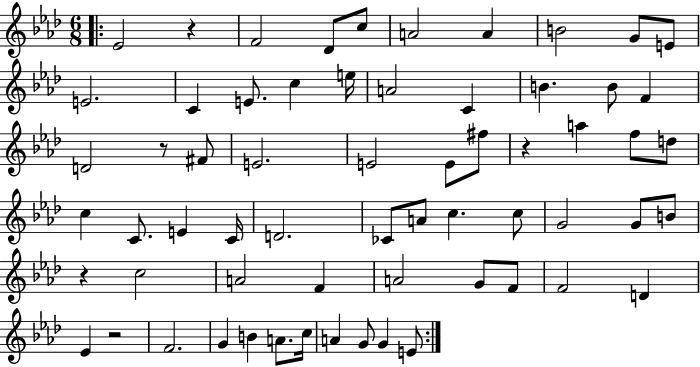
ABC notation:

X:1
T:
M:6/8
L:1/8
K:Ab
|: E4 z2 | F4 D c | =A4 =A2 | =B4 G =E |
=E6 | C2 =E3/2 c2 =e/2 | =A4 C2 | =B3 =B F2 |
=D4 z ^F | =E6 | =E4 =E ^f | z2 =a2 f =d |
c2 C3/2 =E2 C/2 | =D6 | _C =A =c3 =c | G4 G =B |
z2 c4 | =A4 F2 | =A4 G F | F4 =D2 |
E2 z4 | F6 | G2 =B2 =A3/2 c/2 | =A2 G G2 =E :|